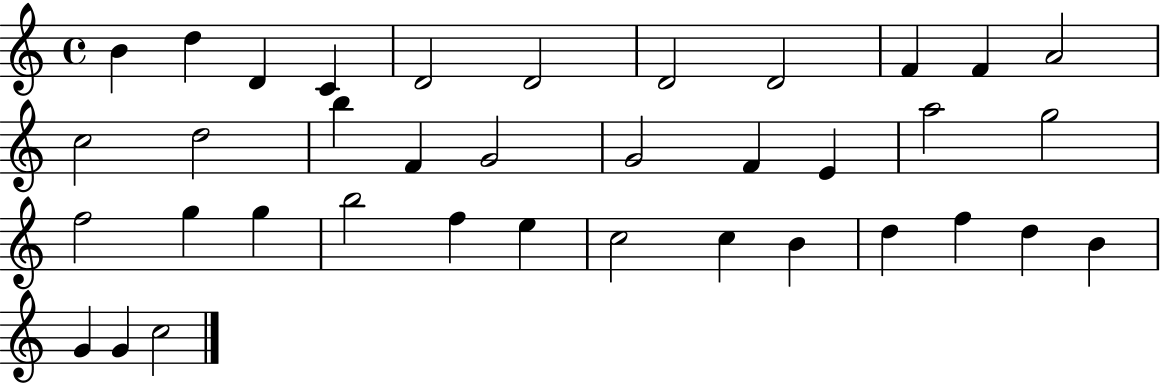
B4/q D5/q D4/q C4/q D4/h D4/h D4/h D4/h F4/q F4/q A4/h C5/h D5/h B5/q F4/q G4/h G4/h F4/q E4/q A5/h G5/h F5/h G5/q G5/q B5/h F5/q E5/q C5/h C5/q B4/q D5/q F5/q D5/q B4/q G4/q G4/q C5/h